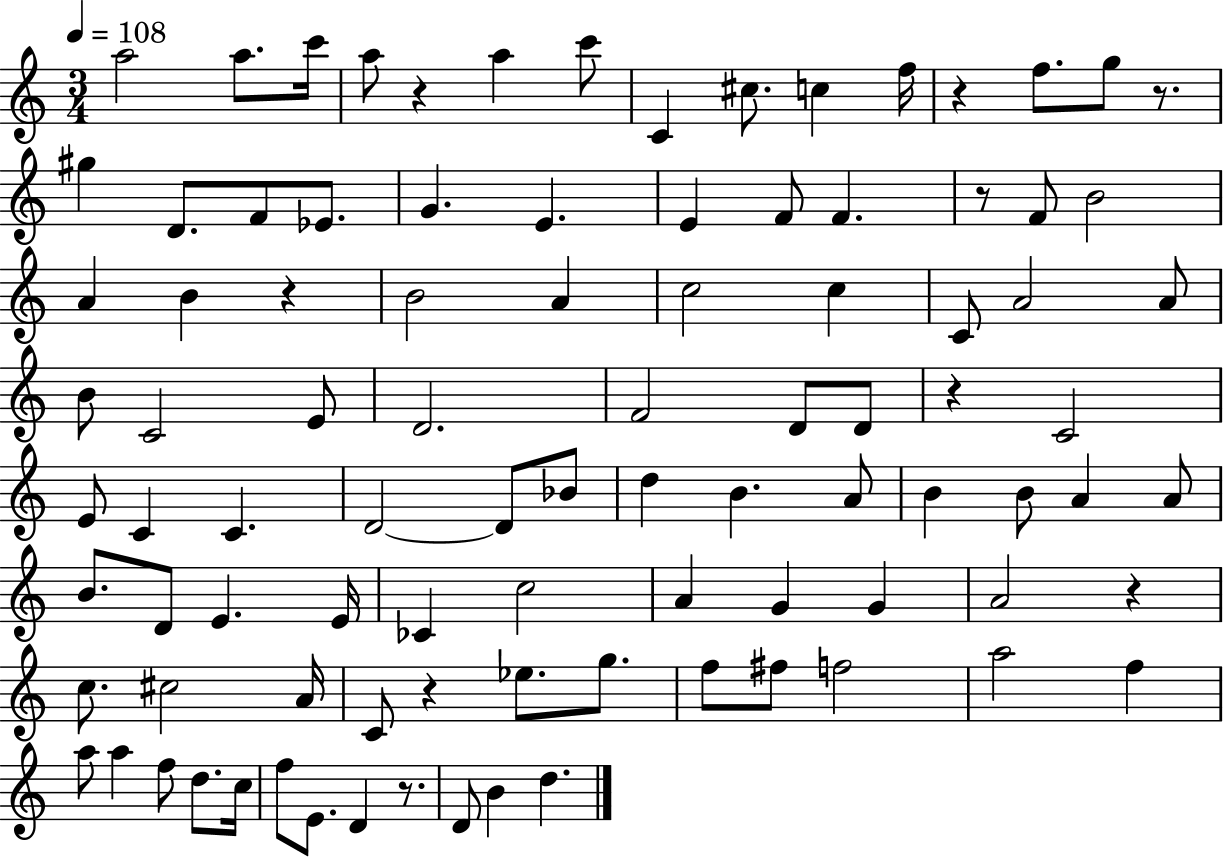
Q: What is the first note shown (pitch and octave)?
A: A5